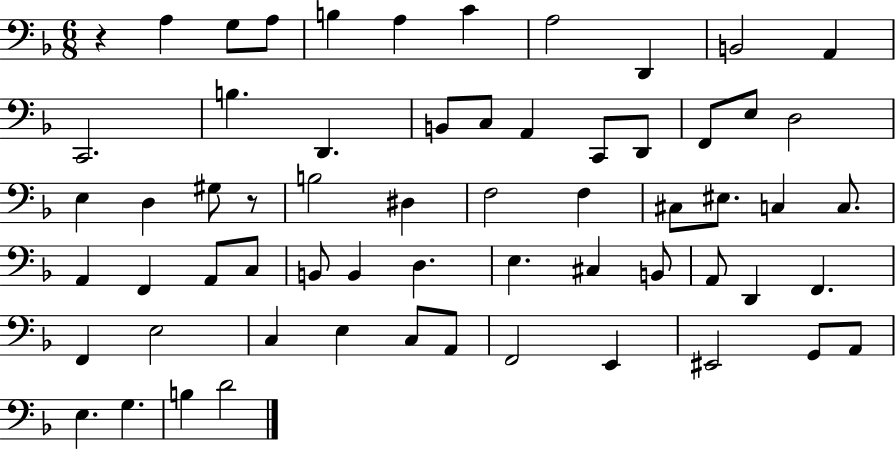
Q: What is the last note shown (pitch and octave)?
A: D4